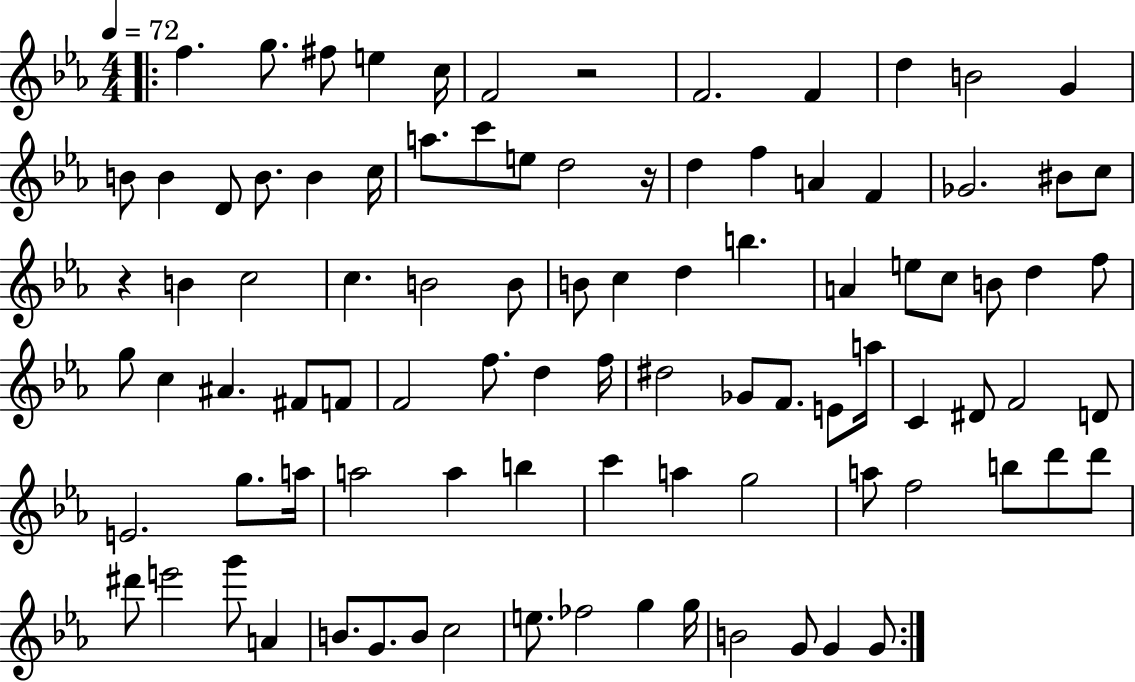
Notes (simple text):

F5/q. G5/e. F#5/e E5/q C5/s F4/h R/h F4/h. F4/q D5/q B4/h G4/q B4/e B4/q D4/e B4/e. B4/q C5/s A5/e. C6/e E5/e D5/h R/s D5/q F5/q A4/q F4/q Gb4/h. B#4/e C5/e R/q B4/q C5/h C5/q. B4/h B4/e B4/e C5/q D5/q B5/q. A4/q E5/e C5/e B4/e D5/q F5/e G5/e C5/q A#4/q. F#4/e F4/e F4/h F5/e. D5/q F5/s D#5/h Gb4/e F4/e. E4/e A5/s C4/q D#4/e F4/h D4/e E4/h. G5/e. A5/s A5/h A5/q B5/q C6/q A5/q G5/h A5/e F5/h B5/e D6/e D6/e D#6/e E6/h G6/e A4/q B4/e. G4/e. B4/e C5/h E5/e. Fb5/h G5/q G5/s B4/h G4/e G4/q G4/e